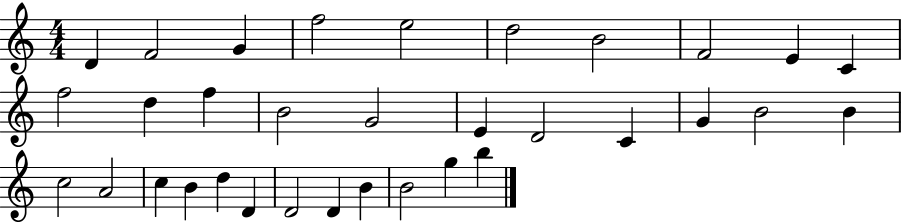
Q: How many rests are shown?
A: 0